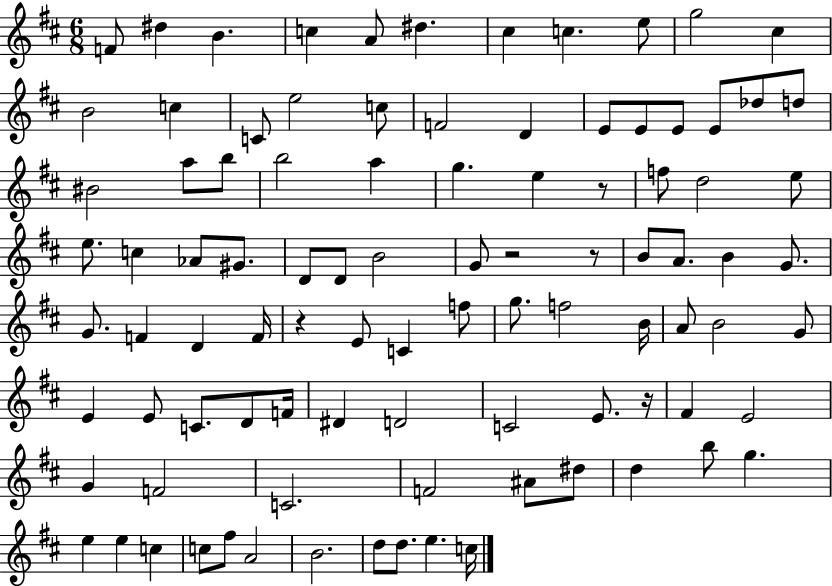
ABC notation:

X:1
T:
M:6/8
L:1/8
K:D
=F ^d2 B3 | =c2 A ^d3 | c2 =c3 e | g4 c2 |
B4 =c2 | =C e4 =c | =F4 D2 | E E E E _d =d |
^B4 a =b | b4 a2 | g3 e2 z | =f d4 e |
e3/2 =c2 _A ^G3/2 | D D B4 | G z4 z | B A3/2 B2 G3/2 |
G3/2 =F2 D2 =F/2 | z2 E =C2 =f | g3/2 =f4 B/2 | A B4 G |
E2 E =C3/2 D =F/2 | ^D2 =D4 | =C4 E3/2 z/2 | F2 E4 |
G2 =F4 | =C6 | =F4 ^A ^d | d2 b g3 |
e2 e2 =c2 | =c f A4 | B6 | d d3/2 e3 =c/2 |]